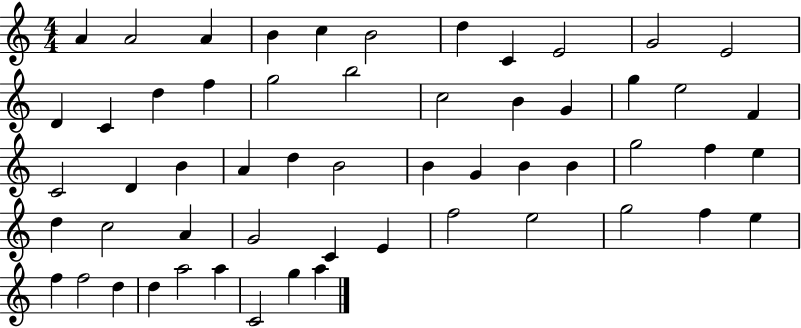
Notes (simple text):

A4/q A4/h A4/q B4/q C5/q B4/h D5/q C4/q E4/h G4/h E4/h D4/q C4/q D5/q F5/q G5/h B5/h C5/h B4/q G4/q G5/q E5/h F4/q C4/h D4/q B4/q A4/q D5/q B4/h B4/q G4/q B4/q B4/q G5/h F5/q E5/q D5/q C5/h A4/q G4/h C4/q E4/q F5/h E5/h G5/h F5/q E5/q F5/q F5/h D5/q D5/q A5/h A5/q C4/h G5/q A5/q